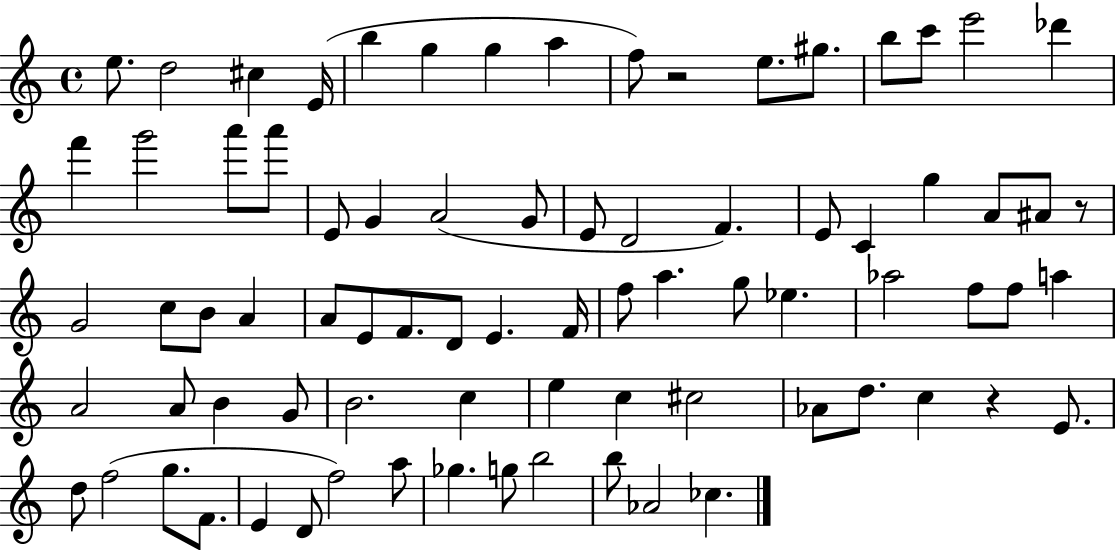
E5/e. D5/h C#5/q E4/s B5/q G5/q G5/q A5/q F5/e R/h E5/e. G#5/e. B5/e C6/e E6/h Db6/q F6/q G6/h A6/e A6/e E4/e G4/q A4/h G4/e E4/e D4/h F4/q. E4/e C4/q G5/q A4/e A#4/e R/e G4/h C5/e B4/e A4/q A4/e E4/e F4/e. D4/e E4/q. F4/s F5/e A5/q. G5/e Eb5/q. Ab5/h F5/e F5/e A5/q A4/h A4/e B4/q G4/e B4/h. C5/q E5/q C5/q C#5/h Ab4/e D5/e. C5/q R/q E4/e. D5/e F5/h G5/e. F4/e. E4/q D4/e F5/h A5/e Gb5/q. G5/e B5/h B5/e Ab4/h Cb5/q.